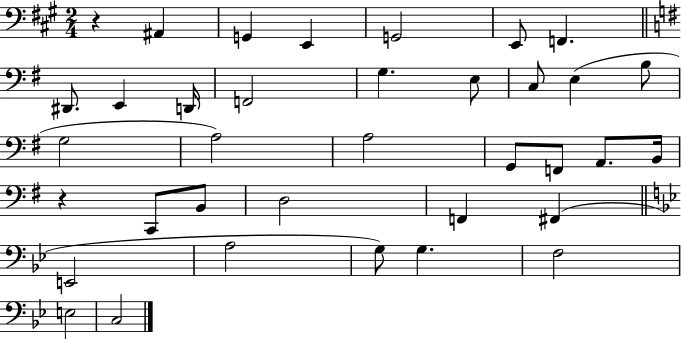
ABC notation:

X:1
T:
M:2/4
L:1/8
K:A clef=bass
z2 ^A,,2 | =G,,2 E,,2 | =G,,4 | E,, =F,,3 ||
K:Em clef=bass
^D,,3/2 E,,2 =D,,/2 | =F,,4 | G,3 E, | C, (E,2 B, |
G,4 | A,4) | A,4 | G,, =F,, A,,3/2 B,,/2 |
z2 C,, B,, | D,4 | =F,,2 (^F,,2 ||
K:Bb clef=bass
=E,,4 | A,4 | G,) G,3 | F,4 |
=E,4 | C,4 |]